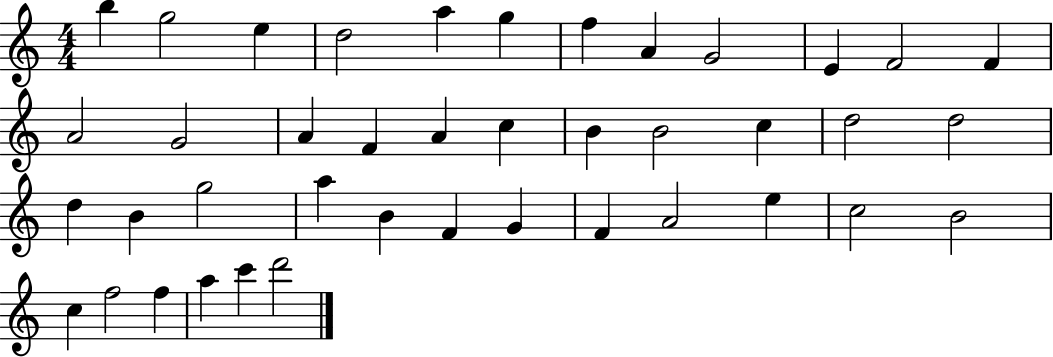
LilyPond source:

{
  \clef treble
  \numericTimeSignature
  \time 4/4
  \key c \major
  b''4 g''2 e''4 | d''2 a''4 g''4 | f''4 a'4 g'2 | e'4 f'2 f'4 | \break a'2 g'2 | a'4 f'4 a'4 c''4 | b'4 b'2 c''4 | d''2 d''2 | \break d''4 b'4 g''2 | a''4 b'4 f'4 g'4 | f'4 a'2 e''4 | c''2 b'2 | \break c''4 f''2 f''4 | a''4 c'''4 d'''2 | \bar "|."
}